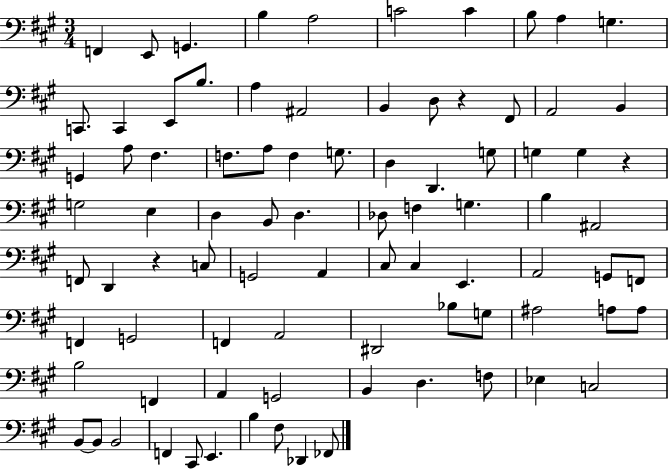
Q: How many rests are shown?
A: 3